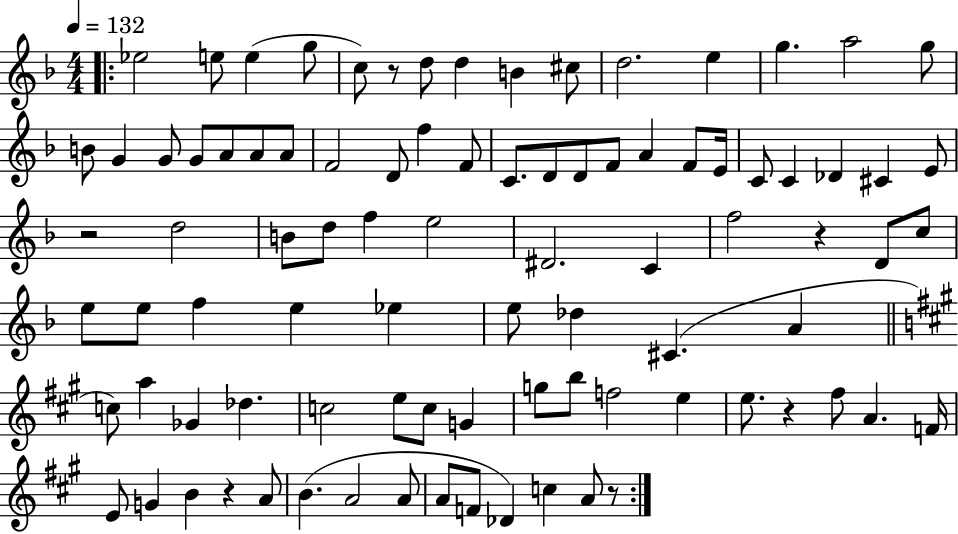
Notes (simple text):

Eb5/h E5/e E5/q G5/e C5/e R/e D5/e D5/q B4/q C#5/e D5/h. E5/q G5/q. A5/h G5/e B4/e G4/q G4/e G4/e A4/e A4/e A4/e F4/h D4/e F5/q F4/e C4/e. D4/e D4/e F4/e A4/q F4/e E4/s C4/e C4/q Db4/q C#4/q E4/e R/h D5/h B4/e D5/e F5/q E5/h D#4/h. C4/q F5/h R/q D4/e C5/e E5/e E5/e F5/q E5/q Eb5/q E5/e Db5/q C#4/q. A4/q C5/e A5/q Gb4/q Db5/q. C5/h E5/e C5/e G4/q G5/e B5/e F5/h E5/q E5/e. R/q F#5/e A4/q. F4/s E4/e G4/q B4/q R/q A4/e B4/q. A4/h A4/e A4/e F4/e Db4/q C5/q A4/e R/e